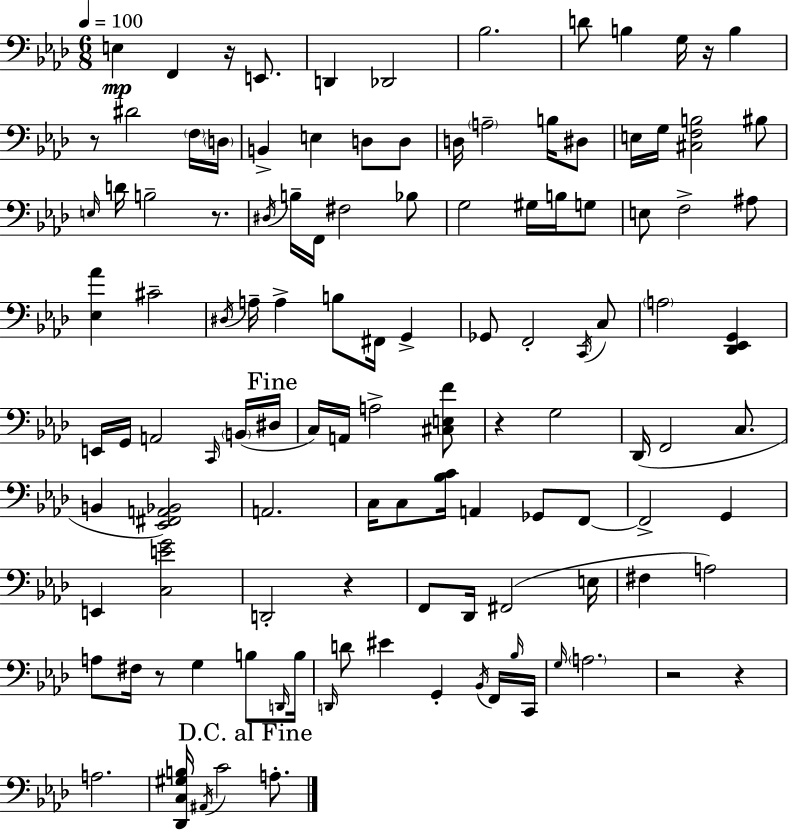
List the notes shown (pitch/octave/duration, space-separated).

E3/q F2/q R/s E2/e. D2/q Db2/h Bb3/h. D4/e B3/q G3/s R/s B3/q R/e D#4/h F3/s D3/s B2/q E3/q D3/e D3/e D3/s A3/h B3/s D#3/e E3/s G3/s [C#3,F3,B3]/h B#3/e {E3/s} D4/s B3/h R/e. {D#3/s} B3/s F2/s F#3/h Bb3/e G3/h G#3/s B3/s G3/e E3/e F3/h A#3/e [Eb3,Ab4]/q C#4/h {D#3/s} A3/s A3/q B3/e F#2/s G2/q Gb2/e F2/h {C2/s} C3/e A3/h [Db2,Eb2,G2]/q E2/s G2/s A2/h {C2/s} B2/s D#3/s C3/s A2/s A3/h [C#3,E3,F4]/e R/q G3/h Db2/s F2/h C3/e. B2/q [Eb2,F#2,A2,Bb2]/h A2/h. C3/s C3/e [Bb3,C4]/s A2/q Gb2/e F2/e F2/h G2/q E2/q [C3,E4,G4]/h D2/h R/q F2/e Db2/s F#2/h E3/s F#3/q A3/h A3/e F#3/s R/e G3/q B3/e {D2/s} B3/s {D2/s} D4/e E#4/q G2/q {Bb2/s} F2/s {Bb3/s} C2/s {G3/s} A3/h. R/h R/q A3/h. [Db2,C3,G#3,B3]/s {A#2/s} C4/h A3/e.